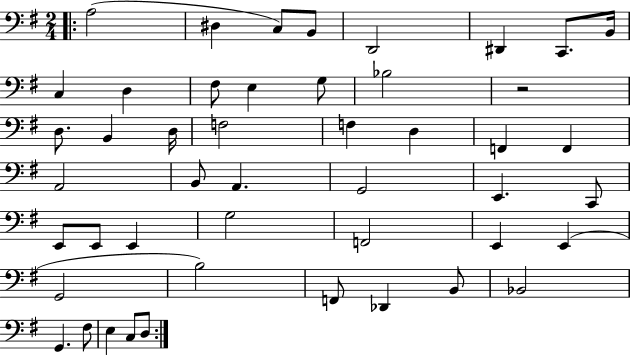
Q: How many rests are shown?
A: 1